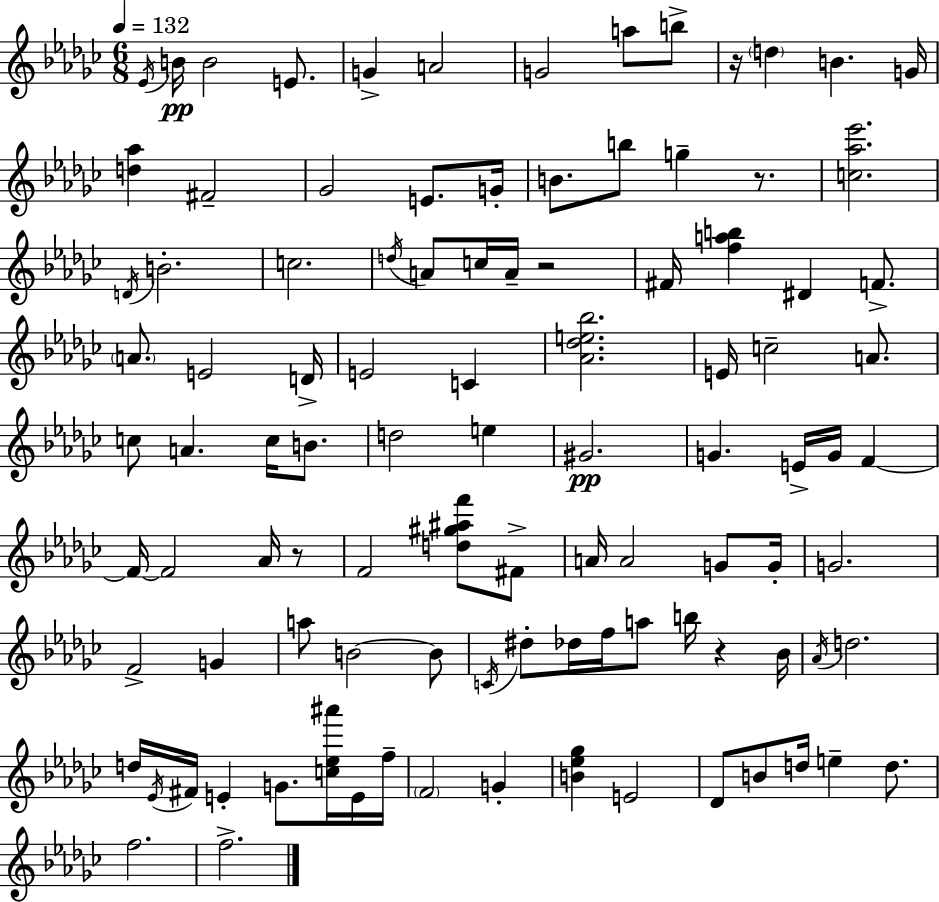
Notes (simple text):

{Eb4/s} B4/s B4/h E4/e. G4/q A4/h G4/h A5/e B5/e R/s D5/q B4/q. G4/s [D5,Ab5]/q F#4/h Gb4/h E4/e. G4/s B4/e. B5/e G5/q R/e. [C5,Ab5,Eb6]/h. {D4/s} B4/h. C5/h. {D5/s} A4/e C5/s A4/s R/h F#4/s [F5,A5,B5]/q D#4/q F4/e. A4/e. E4/h D4/s E4/h C4/q [Ab4,Db5,E5,Bb5]/h. E4/s C5/h A4/e. C5/e A4/q. C5/s B4/e. D5/h E5/q G#4/h. G4/q. E4/s G4/s F4/q F4/s F4/h Ab4/s R/e F4/h [D5,G#5,A#5,F6]/e F#4/e A4/s A4/h G4/e G4/s G4/h. F4/h G4/q A5/e B4/h B4/e {C4/s} D#5/e Db5/s F5/s A5/e B5/s R/q Bb4/s {Ab4/s} D5/h. D5/s {Eb4/s} F#4/s E4/q G4/e. [C5,Eb5,A#6]/s E4/s F5/s F4/h G4/q [B4,Eb5,Gb5]/q E4/h Db4/e B4/e D5/s E5/q D5/e. F5/h. F5/h.